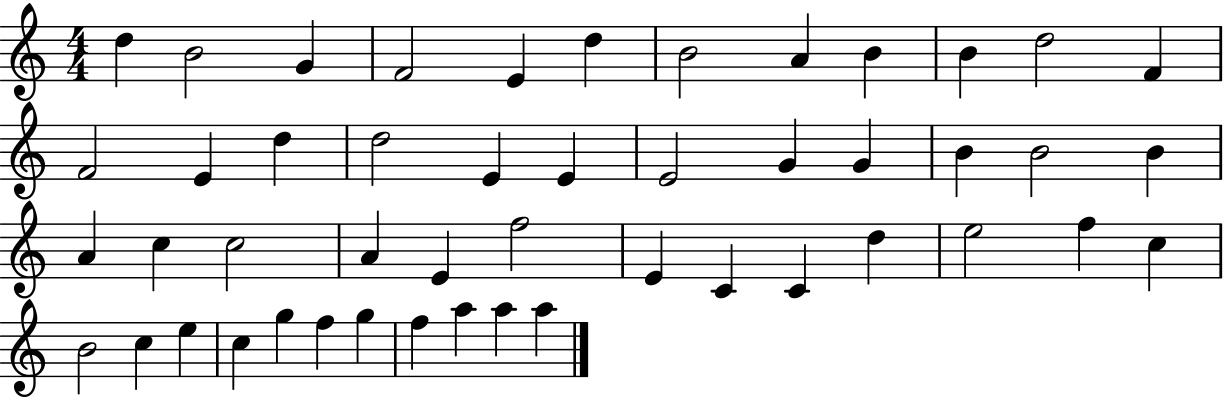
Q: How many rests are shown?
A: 0